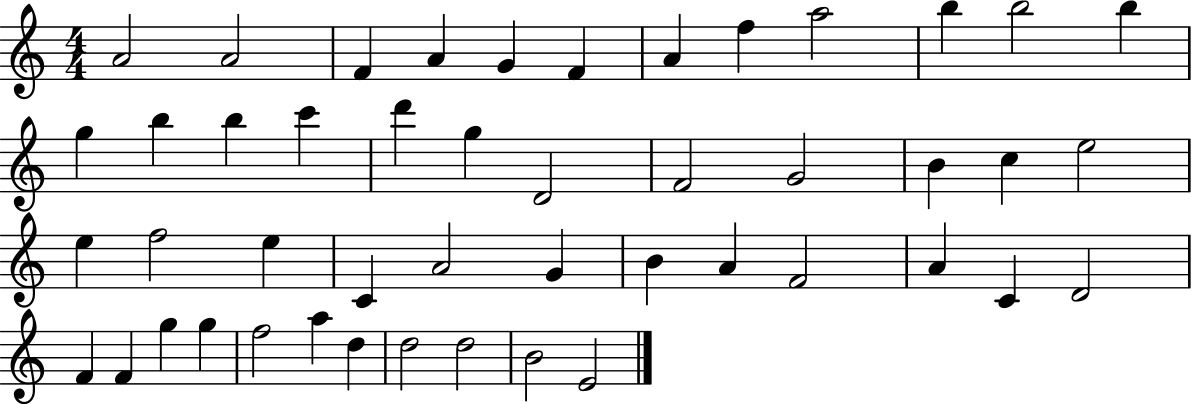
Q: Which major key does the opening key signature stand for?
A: C major